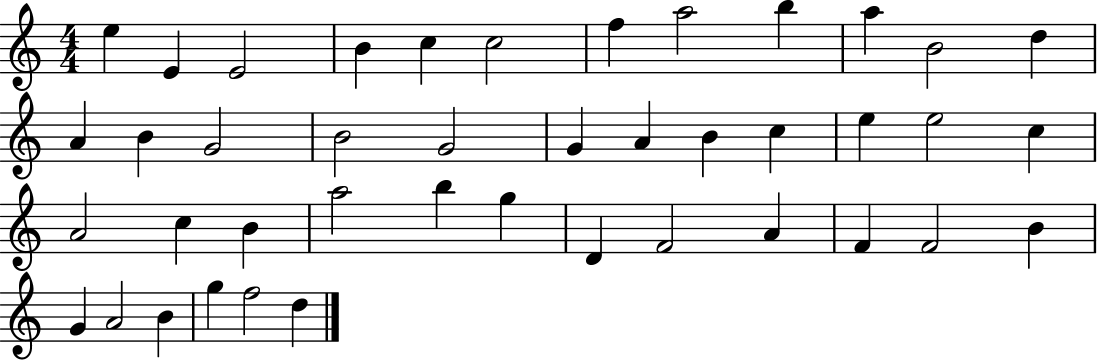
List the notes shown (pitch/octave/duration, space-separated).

E5/q E4/q E4/h B4/q C5/q C5/h F5/q A5/h B5/q A5/q B4/h D5/q A4/q B4/q G4/h B4/h G4/h G4/q A4/q B4/q C5/q E5/q E5/h C5/q A4/h C5/q B4/q A5/h B5/q G5/q D4/q F4/h A4/q F4/q F4/h B4/q G4/q A4/h B4/q G5/q F5/h D5/q